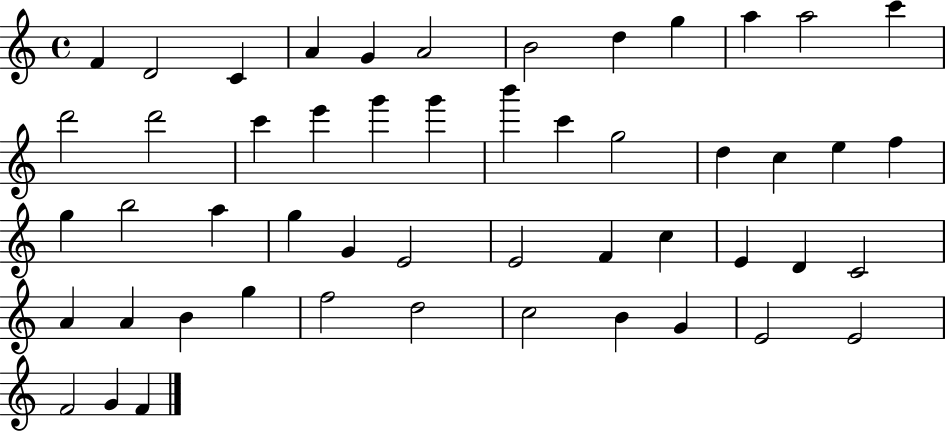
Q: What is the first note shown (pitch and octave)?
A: F4